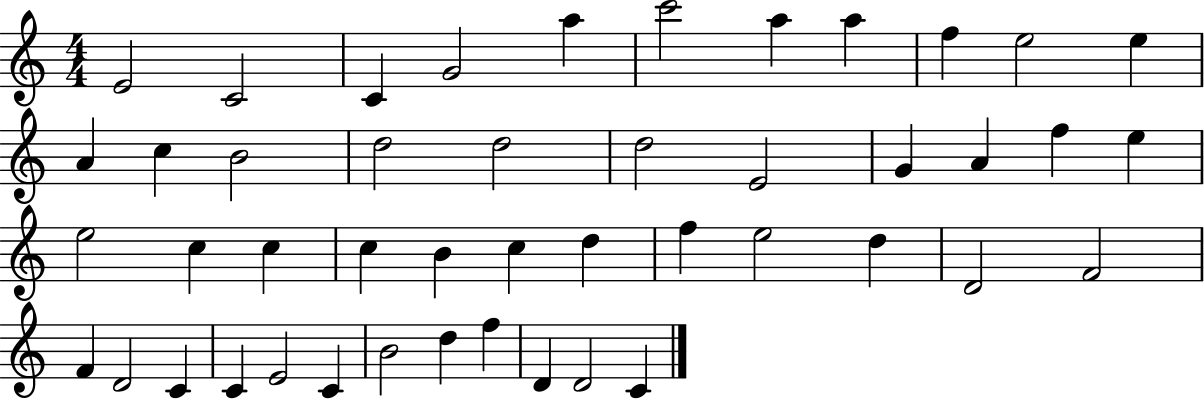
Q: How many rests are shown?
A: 0